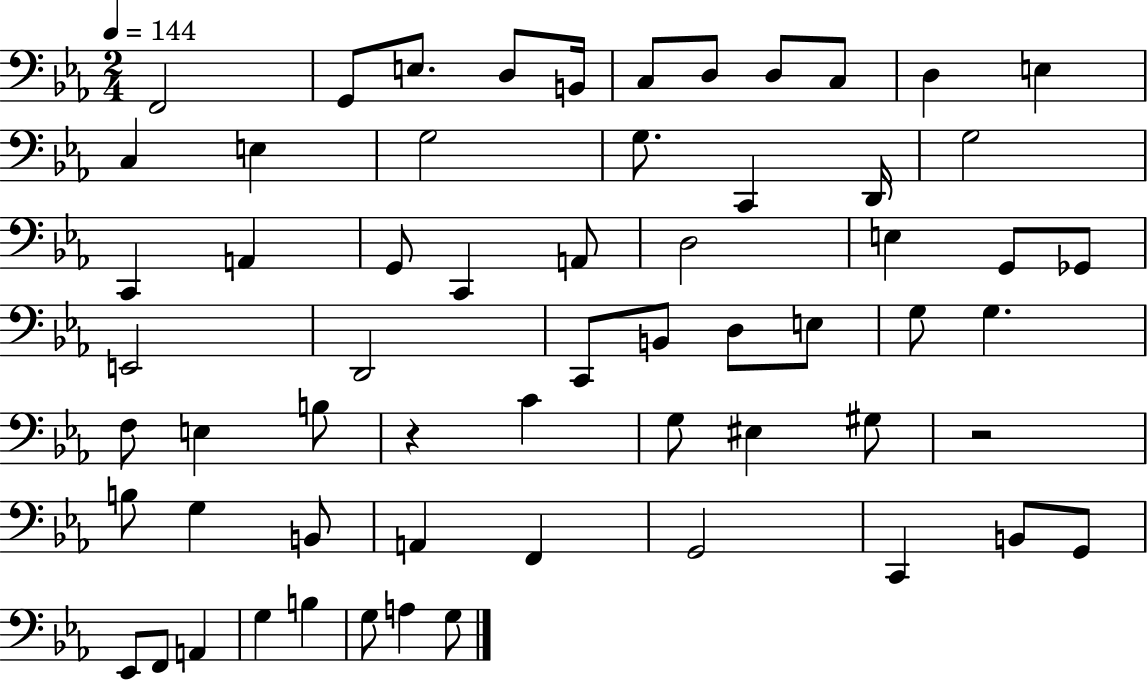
F2/h G2/e E3/e. D3/e B2/s C3/e D3/e D3/e C3/e D3/q E3/q C3/q E3/q G3/h G3/e. C2/q D2/s G3/h C2/q A2/q G2/e C2/q A2/e D3/h E3/q G2/e Gb2/e E2/h D2/h C2/e B2/e D3/e E3/e G3/e G3/q. F3/e E3/q B3/e R/q C4/q G3/e E#3/q G#3/e R/h B3/e G3/q B2/e A2/q F2/q G2/h C2/q B2/e G2/e Eb2/e F2/e A2/q G3/q B3/q G3/e A3/q G3/e